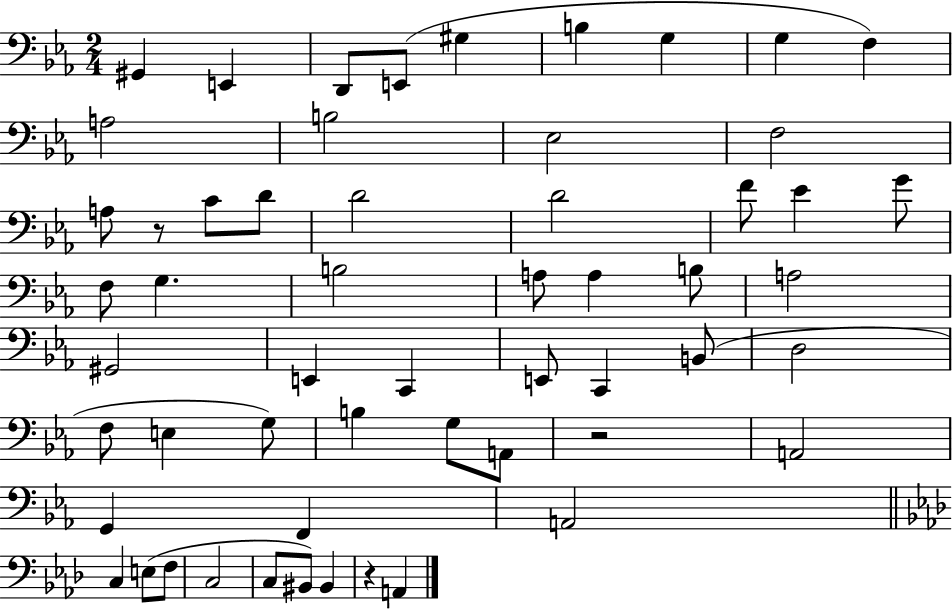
{
  \clef bass
  \numericTimeSignature
  \time 2/4
  \key ees \major
  gis,4 e,4 | d,8 e,8( gis4 | b4 g4 | g4 f4) | \break a2 | b2 | ees2 | f2 | \break a8 r8 c'8 d'8 | d'2 | d'2 | f'8 ees'4 g'8 | \break f8 g4. | b2 | a8 a4 b8 | a2 | \break gis,2 | e,4 c,4 | e,8 c,4 b,8( | d2 | \break f8 e4 g8) | b4 g8 a,8 | r2 | a,2 | \break g,4 f,4 | a,2 | \bar "||" \break \key aes \major c4 e8( f8 | c2 | c8 bis,8) bis,4 | r4 a,4 | \break \bar "|."
}